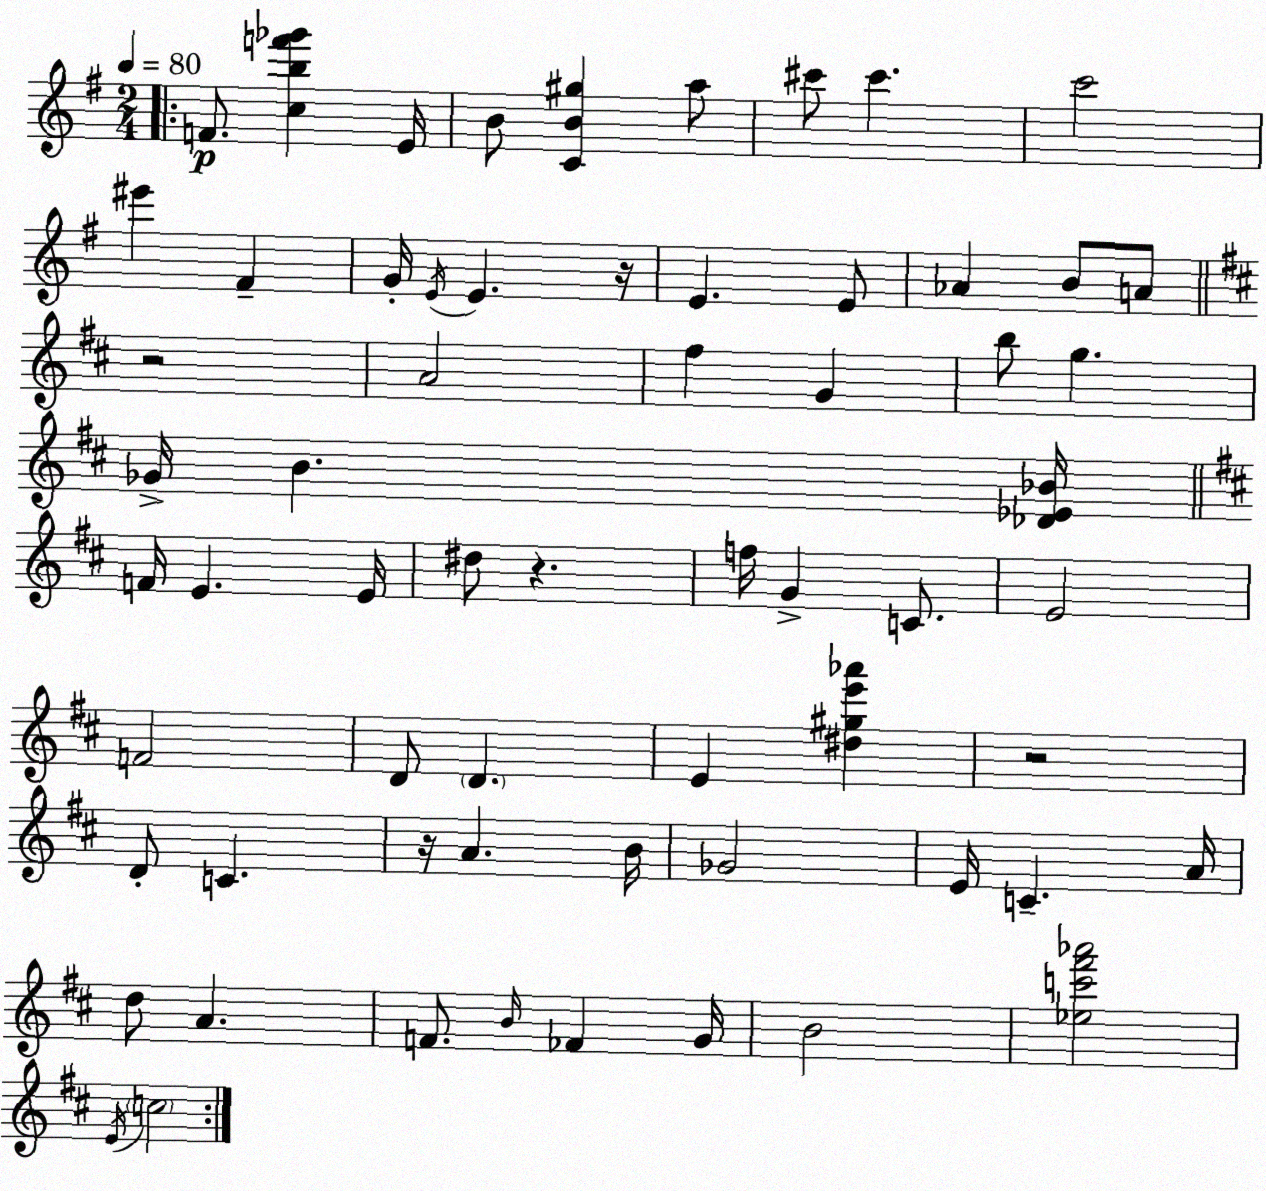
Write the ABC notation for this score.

X:1
T:
M:2/4
L:1/8
Q:1/4=80
K:Em
|: !p!=F3/2 [cb=f'_g']2 E/2 | B [CB^g]2 a | ^c' ^c'3 | c'4 |
^e'2 !tenuto!F2 | .G/2 {/E/2} E3 z/2 | E3 E | _A2 B =A ||
K:Bm
z4 | A4 | f2 G2 | b g3 |
!accent!_G/2 B3 [_D_E_B]/2 ||
K:Bm
=F/2 E3 E/2 | ^d z3 | =f/2 !accent!G2 =C3/2 | E4 |
=F4 | D D3 | E2 [^d^ge'_a']2 | z4 |
.D =C3 | z/2 A3 B/2 | _G4 | E/2 !tenuto!=C3 A/2 |
d A3 | =F3/2 {B/2} _F2 G/2 | B4 | [_e=c'f'_a']4 |
{/E/2} =c4 :|